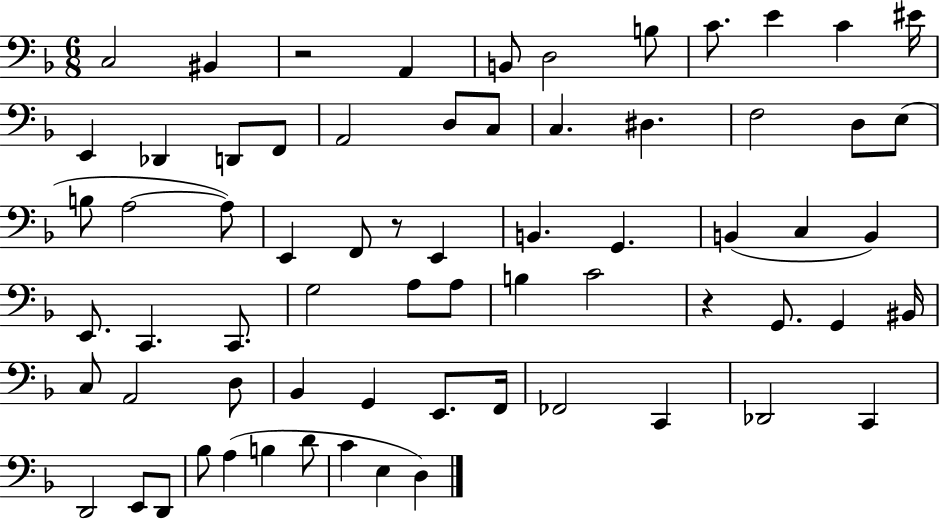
C3/h B#2/q R/h A2/q B2/e D3/h B3/e C4/e. E4/q C4/q E#4/s E2/q Db2/q D2/e F2/e A2/h D3/e C3/e C3/q. D#3/q. F3/h D3/e E3/e B3/e A3/h A3/e E2/q F2/e R/e E2/q B2/q. G2/q. B2/q C3/q B2/q E2/e. C2/q. C2/e. G3/h A3/e A3/e B3/q C4/h R/q G2/e. G2/q B#2/s C3/e A2/h D3/e Bb2/q G2/q E2/e. F2/s Fb2/h C2/q Db2/h C2/q D2/h E2/e D2/e Bb3/e A3/q B3/q D4/e C4/q E3/q D3/q